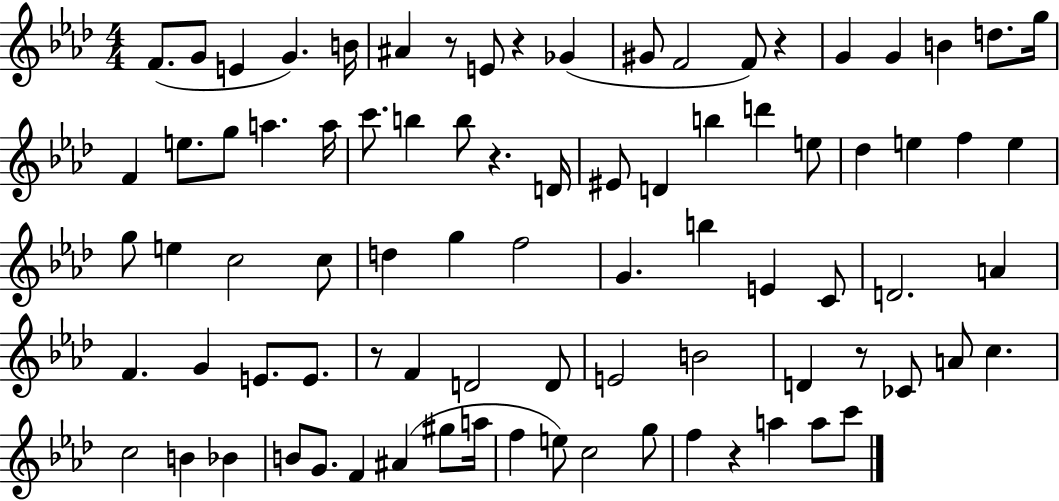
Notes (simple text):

F4/e. G4/e E4/q G4/q. B4/s A#4/q R/e E4/e R/q Gb4/q G#4/e F4/h F4/e R/q G4/q G4/q B4/q D5/e. G5/s F4/q E5/e. G5/e A5/q. A5/s C6/e. B5/q B5/e R/q. D4/s E#4/e D4/q B5/q D6/q E5/e Db5/q E5/q F5/q E5/q G5/e E5/q C5/h C5/e D5/q G5/q F5/h G4/q. B5/q E4/q C4/e D4/h. A4/q F4/q. G4/q E4/e. E4/e. R/e F4/q D4/h D4/e E4/h B4/h D4/q R/e Cb4/e A4/e C5/q. C5/h B4/q Bb4/q B4/e G4/e. F4/q A#4/q G#5/e A5/s F5/q E5/e C5/h G5/e F5/q R/q A5/q A5/e C6/e